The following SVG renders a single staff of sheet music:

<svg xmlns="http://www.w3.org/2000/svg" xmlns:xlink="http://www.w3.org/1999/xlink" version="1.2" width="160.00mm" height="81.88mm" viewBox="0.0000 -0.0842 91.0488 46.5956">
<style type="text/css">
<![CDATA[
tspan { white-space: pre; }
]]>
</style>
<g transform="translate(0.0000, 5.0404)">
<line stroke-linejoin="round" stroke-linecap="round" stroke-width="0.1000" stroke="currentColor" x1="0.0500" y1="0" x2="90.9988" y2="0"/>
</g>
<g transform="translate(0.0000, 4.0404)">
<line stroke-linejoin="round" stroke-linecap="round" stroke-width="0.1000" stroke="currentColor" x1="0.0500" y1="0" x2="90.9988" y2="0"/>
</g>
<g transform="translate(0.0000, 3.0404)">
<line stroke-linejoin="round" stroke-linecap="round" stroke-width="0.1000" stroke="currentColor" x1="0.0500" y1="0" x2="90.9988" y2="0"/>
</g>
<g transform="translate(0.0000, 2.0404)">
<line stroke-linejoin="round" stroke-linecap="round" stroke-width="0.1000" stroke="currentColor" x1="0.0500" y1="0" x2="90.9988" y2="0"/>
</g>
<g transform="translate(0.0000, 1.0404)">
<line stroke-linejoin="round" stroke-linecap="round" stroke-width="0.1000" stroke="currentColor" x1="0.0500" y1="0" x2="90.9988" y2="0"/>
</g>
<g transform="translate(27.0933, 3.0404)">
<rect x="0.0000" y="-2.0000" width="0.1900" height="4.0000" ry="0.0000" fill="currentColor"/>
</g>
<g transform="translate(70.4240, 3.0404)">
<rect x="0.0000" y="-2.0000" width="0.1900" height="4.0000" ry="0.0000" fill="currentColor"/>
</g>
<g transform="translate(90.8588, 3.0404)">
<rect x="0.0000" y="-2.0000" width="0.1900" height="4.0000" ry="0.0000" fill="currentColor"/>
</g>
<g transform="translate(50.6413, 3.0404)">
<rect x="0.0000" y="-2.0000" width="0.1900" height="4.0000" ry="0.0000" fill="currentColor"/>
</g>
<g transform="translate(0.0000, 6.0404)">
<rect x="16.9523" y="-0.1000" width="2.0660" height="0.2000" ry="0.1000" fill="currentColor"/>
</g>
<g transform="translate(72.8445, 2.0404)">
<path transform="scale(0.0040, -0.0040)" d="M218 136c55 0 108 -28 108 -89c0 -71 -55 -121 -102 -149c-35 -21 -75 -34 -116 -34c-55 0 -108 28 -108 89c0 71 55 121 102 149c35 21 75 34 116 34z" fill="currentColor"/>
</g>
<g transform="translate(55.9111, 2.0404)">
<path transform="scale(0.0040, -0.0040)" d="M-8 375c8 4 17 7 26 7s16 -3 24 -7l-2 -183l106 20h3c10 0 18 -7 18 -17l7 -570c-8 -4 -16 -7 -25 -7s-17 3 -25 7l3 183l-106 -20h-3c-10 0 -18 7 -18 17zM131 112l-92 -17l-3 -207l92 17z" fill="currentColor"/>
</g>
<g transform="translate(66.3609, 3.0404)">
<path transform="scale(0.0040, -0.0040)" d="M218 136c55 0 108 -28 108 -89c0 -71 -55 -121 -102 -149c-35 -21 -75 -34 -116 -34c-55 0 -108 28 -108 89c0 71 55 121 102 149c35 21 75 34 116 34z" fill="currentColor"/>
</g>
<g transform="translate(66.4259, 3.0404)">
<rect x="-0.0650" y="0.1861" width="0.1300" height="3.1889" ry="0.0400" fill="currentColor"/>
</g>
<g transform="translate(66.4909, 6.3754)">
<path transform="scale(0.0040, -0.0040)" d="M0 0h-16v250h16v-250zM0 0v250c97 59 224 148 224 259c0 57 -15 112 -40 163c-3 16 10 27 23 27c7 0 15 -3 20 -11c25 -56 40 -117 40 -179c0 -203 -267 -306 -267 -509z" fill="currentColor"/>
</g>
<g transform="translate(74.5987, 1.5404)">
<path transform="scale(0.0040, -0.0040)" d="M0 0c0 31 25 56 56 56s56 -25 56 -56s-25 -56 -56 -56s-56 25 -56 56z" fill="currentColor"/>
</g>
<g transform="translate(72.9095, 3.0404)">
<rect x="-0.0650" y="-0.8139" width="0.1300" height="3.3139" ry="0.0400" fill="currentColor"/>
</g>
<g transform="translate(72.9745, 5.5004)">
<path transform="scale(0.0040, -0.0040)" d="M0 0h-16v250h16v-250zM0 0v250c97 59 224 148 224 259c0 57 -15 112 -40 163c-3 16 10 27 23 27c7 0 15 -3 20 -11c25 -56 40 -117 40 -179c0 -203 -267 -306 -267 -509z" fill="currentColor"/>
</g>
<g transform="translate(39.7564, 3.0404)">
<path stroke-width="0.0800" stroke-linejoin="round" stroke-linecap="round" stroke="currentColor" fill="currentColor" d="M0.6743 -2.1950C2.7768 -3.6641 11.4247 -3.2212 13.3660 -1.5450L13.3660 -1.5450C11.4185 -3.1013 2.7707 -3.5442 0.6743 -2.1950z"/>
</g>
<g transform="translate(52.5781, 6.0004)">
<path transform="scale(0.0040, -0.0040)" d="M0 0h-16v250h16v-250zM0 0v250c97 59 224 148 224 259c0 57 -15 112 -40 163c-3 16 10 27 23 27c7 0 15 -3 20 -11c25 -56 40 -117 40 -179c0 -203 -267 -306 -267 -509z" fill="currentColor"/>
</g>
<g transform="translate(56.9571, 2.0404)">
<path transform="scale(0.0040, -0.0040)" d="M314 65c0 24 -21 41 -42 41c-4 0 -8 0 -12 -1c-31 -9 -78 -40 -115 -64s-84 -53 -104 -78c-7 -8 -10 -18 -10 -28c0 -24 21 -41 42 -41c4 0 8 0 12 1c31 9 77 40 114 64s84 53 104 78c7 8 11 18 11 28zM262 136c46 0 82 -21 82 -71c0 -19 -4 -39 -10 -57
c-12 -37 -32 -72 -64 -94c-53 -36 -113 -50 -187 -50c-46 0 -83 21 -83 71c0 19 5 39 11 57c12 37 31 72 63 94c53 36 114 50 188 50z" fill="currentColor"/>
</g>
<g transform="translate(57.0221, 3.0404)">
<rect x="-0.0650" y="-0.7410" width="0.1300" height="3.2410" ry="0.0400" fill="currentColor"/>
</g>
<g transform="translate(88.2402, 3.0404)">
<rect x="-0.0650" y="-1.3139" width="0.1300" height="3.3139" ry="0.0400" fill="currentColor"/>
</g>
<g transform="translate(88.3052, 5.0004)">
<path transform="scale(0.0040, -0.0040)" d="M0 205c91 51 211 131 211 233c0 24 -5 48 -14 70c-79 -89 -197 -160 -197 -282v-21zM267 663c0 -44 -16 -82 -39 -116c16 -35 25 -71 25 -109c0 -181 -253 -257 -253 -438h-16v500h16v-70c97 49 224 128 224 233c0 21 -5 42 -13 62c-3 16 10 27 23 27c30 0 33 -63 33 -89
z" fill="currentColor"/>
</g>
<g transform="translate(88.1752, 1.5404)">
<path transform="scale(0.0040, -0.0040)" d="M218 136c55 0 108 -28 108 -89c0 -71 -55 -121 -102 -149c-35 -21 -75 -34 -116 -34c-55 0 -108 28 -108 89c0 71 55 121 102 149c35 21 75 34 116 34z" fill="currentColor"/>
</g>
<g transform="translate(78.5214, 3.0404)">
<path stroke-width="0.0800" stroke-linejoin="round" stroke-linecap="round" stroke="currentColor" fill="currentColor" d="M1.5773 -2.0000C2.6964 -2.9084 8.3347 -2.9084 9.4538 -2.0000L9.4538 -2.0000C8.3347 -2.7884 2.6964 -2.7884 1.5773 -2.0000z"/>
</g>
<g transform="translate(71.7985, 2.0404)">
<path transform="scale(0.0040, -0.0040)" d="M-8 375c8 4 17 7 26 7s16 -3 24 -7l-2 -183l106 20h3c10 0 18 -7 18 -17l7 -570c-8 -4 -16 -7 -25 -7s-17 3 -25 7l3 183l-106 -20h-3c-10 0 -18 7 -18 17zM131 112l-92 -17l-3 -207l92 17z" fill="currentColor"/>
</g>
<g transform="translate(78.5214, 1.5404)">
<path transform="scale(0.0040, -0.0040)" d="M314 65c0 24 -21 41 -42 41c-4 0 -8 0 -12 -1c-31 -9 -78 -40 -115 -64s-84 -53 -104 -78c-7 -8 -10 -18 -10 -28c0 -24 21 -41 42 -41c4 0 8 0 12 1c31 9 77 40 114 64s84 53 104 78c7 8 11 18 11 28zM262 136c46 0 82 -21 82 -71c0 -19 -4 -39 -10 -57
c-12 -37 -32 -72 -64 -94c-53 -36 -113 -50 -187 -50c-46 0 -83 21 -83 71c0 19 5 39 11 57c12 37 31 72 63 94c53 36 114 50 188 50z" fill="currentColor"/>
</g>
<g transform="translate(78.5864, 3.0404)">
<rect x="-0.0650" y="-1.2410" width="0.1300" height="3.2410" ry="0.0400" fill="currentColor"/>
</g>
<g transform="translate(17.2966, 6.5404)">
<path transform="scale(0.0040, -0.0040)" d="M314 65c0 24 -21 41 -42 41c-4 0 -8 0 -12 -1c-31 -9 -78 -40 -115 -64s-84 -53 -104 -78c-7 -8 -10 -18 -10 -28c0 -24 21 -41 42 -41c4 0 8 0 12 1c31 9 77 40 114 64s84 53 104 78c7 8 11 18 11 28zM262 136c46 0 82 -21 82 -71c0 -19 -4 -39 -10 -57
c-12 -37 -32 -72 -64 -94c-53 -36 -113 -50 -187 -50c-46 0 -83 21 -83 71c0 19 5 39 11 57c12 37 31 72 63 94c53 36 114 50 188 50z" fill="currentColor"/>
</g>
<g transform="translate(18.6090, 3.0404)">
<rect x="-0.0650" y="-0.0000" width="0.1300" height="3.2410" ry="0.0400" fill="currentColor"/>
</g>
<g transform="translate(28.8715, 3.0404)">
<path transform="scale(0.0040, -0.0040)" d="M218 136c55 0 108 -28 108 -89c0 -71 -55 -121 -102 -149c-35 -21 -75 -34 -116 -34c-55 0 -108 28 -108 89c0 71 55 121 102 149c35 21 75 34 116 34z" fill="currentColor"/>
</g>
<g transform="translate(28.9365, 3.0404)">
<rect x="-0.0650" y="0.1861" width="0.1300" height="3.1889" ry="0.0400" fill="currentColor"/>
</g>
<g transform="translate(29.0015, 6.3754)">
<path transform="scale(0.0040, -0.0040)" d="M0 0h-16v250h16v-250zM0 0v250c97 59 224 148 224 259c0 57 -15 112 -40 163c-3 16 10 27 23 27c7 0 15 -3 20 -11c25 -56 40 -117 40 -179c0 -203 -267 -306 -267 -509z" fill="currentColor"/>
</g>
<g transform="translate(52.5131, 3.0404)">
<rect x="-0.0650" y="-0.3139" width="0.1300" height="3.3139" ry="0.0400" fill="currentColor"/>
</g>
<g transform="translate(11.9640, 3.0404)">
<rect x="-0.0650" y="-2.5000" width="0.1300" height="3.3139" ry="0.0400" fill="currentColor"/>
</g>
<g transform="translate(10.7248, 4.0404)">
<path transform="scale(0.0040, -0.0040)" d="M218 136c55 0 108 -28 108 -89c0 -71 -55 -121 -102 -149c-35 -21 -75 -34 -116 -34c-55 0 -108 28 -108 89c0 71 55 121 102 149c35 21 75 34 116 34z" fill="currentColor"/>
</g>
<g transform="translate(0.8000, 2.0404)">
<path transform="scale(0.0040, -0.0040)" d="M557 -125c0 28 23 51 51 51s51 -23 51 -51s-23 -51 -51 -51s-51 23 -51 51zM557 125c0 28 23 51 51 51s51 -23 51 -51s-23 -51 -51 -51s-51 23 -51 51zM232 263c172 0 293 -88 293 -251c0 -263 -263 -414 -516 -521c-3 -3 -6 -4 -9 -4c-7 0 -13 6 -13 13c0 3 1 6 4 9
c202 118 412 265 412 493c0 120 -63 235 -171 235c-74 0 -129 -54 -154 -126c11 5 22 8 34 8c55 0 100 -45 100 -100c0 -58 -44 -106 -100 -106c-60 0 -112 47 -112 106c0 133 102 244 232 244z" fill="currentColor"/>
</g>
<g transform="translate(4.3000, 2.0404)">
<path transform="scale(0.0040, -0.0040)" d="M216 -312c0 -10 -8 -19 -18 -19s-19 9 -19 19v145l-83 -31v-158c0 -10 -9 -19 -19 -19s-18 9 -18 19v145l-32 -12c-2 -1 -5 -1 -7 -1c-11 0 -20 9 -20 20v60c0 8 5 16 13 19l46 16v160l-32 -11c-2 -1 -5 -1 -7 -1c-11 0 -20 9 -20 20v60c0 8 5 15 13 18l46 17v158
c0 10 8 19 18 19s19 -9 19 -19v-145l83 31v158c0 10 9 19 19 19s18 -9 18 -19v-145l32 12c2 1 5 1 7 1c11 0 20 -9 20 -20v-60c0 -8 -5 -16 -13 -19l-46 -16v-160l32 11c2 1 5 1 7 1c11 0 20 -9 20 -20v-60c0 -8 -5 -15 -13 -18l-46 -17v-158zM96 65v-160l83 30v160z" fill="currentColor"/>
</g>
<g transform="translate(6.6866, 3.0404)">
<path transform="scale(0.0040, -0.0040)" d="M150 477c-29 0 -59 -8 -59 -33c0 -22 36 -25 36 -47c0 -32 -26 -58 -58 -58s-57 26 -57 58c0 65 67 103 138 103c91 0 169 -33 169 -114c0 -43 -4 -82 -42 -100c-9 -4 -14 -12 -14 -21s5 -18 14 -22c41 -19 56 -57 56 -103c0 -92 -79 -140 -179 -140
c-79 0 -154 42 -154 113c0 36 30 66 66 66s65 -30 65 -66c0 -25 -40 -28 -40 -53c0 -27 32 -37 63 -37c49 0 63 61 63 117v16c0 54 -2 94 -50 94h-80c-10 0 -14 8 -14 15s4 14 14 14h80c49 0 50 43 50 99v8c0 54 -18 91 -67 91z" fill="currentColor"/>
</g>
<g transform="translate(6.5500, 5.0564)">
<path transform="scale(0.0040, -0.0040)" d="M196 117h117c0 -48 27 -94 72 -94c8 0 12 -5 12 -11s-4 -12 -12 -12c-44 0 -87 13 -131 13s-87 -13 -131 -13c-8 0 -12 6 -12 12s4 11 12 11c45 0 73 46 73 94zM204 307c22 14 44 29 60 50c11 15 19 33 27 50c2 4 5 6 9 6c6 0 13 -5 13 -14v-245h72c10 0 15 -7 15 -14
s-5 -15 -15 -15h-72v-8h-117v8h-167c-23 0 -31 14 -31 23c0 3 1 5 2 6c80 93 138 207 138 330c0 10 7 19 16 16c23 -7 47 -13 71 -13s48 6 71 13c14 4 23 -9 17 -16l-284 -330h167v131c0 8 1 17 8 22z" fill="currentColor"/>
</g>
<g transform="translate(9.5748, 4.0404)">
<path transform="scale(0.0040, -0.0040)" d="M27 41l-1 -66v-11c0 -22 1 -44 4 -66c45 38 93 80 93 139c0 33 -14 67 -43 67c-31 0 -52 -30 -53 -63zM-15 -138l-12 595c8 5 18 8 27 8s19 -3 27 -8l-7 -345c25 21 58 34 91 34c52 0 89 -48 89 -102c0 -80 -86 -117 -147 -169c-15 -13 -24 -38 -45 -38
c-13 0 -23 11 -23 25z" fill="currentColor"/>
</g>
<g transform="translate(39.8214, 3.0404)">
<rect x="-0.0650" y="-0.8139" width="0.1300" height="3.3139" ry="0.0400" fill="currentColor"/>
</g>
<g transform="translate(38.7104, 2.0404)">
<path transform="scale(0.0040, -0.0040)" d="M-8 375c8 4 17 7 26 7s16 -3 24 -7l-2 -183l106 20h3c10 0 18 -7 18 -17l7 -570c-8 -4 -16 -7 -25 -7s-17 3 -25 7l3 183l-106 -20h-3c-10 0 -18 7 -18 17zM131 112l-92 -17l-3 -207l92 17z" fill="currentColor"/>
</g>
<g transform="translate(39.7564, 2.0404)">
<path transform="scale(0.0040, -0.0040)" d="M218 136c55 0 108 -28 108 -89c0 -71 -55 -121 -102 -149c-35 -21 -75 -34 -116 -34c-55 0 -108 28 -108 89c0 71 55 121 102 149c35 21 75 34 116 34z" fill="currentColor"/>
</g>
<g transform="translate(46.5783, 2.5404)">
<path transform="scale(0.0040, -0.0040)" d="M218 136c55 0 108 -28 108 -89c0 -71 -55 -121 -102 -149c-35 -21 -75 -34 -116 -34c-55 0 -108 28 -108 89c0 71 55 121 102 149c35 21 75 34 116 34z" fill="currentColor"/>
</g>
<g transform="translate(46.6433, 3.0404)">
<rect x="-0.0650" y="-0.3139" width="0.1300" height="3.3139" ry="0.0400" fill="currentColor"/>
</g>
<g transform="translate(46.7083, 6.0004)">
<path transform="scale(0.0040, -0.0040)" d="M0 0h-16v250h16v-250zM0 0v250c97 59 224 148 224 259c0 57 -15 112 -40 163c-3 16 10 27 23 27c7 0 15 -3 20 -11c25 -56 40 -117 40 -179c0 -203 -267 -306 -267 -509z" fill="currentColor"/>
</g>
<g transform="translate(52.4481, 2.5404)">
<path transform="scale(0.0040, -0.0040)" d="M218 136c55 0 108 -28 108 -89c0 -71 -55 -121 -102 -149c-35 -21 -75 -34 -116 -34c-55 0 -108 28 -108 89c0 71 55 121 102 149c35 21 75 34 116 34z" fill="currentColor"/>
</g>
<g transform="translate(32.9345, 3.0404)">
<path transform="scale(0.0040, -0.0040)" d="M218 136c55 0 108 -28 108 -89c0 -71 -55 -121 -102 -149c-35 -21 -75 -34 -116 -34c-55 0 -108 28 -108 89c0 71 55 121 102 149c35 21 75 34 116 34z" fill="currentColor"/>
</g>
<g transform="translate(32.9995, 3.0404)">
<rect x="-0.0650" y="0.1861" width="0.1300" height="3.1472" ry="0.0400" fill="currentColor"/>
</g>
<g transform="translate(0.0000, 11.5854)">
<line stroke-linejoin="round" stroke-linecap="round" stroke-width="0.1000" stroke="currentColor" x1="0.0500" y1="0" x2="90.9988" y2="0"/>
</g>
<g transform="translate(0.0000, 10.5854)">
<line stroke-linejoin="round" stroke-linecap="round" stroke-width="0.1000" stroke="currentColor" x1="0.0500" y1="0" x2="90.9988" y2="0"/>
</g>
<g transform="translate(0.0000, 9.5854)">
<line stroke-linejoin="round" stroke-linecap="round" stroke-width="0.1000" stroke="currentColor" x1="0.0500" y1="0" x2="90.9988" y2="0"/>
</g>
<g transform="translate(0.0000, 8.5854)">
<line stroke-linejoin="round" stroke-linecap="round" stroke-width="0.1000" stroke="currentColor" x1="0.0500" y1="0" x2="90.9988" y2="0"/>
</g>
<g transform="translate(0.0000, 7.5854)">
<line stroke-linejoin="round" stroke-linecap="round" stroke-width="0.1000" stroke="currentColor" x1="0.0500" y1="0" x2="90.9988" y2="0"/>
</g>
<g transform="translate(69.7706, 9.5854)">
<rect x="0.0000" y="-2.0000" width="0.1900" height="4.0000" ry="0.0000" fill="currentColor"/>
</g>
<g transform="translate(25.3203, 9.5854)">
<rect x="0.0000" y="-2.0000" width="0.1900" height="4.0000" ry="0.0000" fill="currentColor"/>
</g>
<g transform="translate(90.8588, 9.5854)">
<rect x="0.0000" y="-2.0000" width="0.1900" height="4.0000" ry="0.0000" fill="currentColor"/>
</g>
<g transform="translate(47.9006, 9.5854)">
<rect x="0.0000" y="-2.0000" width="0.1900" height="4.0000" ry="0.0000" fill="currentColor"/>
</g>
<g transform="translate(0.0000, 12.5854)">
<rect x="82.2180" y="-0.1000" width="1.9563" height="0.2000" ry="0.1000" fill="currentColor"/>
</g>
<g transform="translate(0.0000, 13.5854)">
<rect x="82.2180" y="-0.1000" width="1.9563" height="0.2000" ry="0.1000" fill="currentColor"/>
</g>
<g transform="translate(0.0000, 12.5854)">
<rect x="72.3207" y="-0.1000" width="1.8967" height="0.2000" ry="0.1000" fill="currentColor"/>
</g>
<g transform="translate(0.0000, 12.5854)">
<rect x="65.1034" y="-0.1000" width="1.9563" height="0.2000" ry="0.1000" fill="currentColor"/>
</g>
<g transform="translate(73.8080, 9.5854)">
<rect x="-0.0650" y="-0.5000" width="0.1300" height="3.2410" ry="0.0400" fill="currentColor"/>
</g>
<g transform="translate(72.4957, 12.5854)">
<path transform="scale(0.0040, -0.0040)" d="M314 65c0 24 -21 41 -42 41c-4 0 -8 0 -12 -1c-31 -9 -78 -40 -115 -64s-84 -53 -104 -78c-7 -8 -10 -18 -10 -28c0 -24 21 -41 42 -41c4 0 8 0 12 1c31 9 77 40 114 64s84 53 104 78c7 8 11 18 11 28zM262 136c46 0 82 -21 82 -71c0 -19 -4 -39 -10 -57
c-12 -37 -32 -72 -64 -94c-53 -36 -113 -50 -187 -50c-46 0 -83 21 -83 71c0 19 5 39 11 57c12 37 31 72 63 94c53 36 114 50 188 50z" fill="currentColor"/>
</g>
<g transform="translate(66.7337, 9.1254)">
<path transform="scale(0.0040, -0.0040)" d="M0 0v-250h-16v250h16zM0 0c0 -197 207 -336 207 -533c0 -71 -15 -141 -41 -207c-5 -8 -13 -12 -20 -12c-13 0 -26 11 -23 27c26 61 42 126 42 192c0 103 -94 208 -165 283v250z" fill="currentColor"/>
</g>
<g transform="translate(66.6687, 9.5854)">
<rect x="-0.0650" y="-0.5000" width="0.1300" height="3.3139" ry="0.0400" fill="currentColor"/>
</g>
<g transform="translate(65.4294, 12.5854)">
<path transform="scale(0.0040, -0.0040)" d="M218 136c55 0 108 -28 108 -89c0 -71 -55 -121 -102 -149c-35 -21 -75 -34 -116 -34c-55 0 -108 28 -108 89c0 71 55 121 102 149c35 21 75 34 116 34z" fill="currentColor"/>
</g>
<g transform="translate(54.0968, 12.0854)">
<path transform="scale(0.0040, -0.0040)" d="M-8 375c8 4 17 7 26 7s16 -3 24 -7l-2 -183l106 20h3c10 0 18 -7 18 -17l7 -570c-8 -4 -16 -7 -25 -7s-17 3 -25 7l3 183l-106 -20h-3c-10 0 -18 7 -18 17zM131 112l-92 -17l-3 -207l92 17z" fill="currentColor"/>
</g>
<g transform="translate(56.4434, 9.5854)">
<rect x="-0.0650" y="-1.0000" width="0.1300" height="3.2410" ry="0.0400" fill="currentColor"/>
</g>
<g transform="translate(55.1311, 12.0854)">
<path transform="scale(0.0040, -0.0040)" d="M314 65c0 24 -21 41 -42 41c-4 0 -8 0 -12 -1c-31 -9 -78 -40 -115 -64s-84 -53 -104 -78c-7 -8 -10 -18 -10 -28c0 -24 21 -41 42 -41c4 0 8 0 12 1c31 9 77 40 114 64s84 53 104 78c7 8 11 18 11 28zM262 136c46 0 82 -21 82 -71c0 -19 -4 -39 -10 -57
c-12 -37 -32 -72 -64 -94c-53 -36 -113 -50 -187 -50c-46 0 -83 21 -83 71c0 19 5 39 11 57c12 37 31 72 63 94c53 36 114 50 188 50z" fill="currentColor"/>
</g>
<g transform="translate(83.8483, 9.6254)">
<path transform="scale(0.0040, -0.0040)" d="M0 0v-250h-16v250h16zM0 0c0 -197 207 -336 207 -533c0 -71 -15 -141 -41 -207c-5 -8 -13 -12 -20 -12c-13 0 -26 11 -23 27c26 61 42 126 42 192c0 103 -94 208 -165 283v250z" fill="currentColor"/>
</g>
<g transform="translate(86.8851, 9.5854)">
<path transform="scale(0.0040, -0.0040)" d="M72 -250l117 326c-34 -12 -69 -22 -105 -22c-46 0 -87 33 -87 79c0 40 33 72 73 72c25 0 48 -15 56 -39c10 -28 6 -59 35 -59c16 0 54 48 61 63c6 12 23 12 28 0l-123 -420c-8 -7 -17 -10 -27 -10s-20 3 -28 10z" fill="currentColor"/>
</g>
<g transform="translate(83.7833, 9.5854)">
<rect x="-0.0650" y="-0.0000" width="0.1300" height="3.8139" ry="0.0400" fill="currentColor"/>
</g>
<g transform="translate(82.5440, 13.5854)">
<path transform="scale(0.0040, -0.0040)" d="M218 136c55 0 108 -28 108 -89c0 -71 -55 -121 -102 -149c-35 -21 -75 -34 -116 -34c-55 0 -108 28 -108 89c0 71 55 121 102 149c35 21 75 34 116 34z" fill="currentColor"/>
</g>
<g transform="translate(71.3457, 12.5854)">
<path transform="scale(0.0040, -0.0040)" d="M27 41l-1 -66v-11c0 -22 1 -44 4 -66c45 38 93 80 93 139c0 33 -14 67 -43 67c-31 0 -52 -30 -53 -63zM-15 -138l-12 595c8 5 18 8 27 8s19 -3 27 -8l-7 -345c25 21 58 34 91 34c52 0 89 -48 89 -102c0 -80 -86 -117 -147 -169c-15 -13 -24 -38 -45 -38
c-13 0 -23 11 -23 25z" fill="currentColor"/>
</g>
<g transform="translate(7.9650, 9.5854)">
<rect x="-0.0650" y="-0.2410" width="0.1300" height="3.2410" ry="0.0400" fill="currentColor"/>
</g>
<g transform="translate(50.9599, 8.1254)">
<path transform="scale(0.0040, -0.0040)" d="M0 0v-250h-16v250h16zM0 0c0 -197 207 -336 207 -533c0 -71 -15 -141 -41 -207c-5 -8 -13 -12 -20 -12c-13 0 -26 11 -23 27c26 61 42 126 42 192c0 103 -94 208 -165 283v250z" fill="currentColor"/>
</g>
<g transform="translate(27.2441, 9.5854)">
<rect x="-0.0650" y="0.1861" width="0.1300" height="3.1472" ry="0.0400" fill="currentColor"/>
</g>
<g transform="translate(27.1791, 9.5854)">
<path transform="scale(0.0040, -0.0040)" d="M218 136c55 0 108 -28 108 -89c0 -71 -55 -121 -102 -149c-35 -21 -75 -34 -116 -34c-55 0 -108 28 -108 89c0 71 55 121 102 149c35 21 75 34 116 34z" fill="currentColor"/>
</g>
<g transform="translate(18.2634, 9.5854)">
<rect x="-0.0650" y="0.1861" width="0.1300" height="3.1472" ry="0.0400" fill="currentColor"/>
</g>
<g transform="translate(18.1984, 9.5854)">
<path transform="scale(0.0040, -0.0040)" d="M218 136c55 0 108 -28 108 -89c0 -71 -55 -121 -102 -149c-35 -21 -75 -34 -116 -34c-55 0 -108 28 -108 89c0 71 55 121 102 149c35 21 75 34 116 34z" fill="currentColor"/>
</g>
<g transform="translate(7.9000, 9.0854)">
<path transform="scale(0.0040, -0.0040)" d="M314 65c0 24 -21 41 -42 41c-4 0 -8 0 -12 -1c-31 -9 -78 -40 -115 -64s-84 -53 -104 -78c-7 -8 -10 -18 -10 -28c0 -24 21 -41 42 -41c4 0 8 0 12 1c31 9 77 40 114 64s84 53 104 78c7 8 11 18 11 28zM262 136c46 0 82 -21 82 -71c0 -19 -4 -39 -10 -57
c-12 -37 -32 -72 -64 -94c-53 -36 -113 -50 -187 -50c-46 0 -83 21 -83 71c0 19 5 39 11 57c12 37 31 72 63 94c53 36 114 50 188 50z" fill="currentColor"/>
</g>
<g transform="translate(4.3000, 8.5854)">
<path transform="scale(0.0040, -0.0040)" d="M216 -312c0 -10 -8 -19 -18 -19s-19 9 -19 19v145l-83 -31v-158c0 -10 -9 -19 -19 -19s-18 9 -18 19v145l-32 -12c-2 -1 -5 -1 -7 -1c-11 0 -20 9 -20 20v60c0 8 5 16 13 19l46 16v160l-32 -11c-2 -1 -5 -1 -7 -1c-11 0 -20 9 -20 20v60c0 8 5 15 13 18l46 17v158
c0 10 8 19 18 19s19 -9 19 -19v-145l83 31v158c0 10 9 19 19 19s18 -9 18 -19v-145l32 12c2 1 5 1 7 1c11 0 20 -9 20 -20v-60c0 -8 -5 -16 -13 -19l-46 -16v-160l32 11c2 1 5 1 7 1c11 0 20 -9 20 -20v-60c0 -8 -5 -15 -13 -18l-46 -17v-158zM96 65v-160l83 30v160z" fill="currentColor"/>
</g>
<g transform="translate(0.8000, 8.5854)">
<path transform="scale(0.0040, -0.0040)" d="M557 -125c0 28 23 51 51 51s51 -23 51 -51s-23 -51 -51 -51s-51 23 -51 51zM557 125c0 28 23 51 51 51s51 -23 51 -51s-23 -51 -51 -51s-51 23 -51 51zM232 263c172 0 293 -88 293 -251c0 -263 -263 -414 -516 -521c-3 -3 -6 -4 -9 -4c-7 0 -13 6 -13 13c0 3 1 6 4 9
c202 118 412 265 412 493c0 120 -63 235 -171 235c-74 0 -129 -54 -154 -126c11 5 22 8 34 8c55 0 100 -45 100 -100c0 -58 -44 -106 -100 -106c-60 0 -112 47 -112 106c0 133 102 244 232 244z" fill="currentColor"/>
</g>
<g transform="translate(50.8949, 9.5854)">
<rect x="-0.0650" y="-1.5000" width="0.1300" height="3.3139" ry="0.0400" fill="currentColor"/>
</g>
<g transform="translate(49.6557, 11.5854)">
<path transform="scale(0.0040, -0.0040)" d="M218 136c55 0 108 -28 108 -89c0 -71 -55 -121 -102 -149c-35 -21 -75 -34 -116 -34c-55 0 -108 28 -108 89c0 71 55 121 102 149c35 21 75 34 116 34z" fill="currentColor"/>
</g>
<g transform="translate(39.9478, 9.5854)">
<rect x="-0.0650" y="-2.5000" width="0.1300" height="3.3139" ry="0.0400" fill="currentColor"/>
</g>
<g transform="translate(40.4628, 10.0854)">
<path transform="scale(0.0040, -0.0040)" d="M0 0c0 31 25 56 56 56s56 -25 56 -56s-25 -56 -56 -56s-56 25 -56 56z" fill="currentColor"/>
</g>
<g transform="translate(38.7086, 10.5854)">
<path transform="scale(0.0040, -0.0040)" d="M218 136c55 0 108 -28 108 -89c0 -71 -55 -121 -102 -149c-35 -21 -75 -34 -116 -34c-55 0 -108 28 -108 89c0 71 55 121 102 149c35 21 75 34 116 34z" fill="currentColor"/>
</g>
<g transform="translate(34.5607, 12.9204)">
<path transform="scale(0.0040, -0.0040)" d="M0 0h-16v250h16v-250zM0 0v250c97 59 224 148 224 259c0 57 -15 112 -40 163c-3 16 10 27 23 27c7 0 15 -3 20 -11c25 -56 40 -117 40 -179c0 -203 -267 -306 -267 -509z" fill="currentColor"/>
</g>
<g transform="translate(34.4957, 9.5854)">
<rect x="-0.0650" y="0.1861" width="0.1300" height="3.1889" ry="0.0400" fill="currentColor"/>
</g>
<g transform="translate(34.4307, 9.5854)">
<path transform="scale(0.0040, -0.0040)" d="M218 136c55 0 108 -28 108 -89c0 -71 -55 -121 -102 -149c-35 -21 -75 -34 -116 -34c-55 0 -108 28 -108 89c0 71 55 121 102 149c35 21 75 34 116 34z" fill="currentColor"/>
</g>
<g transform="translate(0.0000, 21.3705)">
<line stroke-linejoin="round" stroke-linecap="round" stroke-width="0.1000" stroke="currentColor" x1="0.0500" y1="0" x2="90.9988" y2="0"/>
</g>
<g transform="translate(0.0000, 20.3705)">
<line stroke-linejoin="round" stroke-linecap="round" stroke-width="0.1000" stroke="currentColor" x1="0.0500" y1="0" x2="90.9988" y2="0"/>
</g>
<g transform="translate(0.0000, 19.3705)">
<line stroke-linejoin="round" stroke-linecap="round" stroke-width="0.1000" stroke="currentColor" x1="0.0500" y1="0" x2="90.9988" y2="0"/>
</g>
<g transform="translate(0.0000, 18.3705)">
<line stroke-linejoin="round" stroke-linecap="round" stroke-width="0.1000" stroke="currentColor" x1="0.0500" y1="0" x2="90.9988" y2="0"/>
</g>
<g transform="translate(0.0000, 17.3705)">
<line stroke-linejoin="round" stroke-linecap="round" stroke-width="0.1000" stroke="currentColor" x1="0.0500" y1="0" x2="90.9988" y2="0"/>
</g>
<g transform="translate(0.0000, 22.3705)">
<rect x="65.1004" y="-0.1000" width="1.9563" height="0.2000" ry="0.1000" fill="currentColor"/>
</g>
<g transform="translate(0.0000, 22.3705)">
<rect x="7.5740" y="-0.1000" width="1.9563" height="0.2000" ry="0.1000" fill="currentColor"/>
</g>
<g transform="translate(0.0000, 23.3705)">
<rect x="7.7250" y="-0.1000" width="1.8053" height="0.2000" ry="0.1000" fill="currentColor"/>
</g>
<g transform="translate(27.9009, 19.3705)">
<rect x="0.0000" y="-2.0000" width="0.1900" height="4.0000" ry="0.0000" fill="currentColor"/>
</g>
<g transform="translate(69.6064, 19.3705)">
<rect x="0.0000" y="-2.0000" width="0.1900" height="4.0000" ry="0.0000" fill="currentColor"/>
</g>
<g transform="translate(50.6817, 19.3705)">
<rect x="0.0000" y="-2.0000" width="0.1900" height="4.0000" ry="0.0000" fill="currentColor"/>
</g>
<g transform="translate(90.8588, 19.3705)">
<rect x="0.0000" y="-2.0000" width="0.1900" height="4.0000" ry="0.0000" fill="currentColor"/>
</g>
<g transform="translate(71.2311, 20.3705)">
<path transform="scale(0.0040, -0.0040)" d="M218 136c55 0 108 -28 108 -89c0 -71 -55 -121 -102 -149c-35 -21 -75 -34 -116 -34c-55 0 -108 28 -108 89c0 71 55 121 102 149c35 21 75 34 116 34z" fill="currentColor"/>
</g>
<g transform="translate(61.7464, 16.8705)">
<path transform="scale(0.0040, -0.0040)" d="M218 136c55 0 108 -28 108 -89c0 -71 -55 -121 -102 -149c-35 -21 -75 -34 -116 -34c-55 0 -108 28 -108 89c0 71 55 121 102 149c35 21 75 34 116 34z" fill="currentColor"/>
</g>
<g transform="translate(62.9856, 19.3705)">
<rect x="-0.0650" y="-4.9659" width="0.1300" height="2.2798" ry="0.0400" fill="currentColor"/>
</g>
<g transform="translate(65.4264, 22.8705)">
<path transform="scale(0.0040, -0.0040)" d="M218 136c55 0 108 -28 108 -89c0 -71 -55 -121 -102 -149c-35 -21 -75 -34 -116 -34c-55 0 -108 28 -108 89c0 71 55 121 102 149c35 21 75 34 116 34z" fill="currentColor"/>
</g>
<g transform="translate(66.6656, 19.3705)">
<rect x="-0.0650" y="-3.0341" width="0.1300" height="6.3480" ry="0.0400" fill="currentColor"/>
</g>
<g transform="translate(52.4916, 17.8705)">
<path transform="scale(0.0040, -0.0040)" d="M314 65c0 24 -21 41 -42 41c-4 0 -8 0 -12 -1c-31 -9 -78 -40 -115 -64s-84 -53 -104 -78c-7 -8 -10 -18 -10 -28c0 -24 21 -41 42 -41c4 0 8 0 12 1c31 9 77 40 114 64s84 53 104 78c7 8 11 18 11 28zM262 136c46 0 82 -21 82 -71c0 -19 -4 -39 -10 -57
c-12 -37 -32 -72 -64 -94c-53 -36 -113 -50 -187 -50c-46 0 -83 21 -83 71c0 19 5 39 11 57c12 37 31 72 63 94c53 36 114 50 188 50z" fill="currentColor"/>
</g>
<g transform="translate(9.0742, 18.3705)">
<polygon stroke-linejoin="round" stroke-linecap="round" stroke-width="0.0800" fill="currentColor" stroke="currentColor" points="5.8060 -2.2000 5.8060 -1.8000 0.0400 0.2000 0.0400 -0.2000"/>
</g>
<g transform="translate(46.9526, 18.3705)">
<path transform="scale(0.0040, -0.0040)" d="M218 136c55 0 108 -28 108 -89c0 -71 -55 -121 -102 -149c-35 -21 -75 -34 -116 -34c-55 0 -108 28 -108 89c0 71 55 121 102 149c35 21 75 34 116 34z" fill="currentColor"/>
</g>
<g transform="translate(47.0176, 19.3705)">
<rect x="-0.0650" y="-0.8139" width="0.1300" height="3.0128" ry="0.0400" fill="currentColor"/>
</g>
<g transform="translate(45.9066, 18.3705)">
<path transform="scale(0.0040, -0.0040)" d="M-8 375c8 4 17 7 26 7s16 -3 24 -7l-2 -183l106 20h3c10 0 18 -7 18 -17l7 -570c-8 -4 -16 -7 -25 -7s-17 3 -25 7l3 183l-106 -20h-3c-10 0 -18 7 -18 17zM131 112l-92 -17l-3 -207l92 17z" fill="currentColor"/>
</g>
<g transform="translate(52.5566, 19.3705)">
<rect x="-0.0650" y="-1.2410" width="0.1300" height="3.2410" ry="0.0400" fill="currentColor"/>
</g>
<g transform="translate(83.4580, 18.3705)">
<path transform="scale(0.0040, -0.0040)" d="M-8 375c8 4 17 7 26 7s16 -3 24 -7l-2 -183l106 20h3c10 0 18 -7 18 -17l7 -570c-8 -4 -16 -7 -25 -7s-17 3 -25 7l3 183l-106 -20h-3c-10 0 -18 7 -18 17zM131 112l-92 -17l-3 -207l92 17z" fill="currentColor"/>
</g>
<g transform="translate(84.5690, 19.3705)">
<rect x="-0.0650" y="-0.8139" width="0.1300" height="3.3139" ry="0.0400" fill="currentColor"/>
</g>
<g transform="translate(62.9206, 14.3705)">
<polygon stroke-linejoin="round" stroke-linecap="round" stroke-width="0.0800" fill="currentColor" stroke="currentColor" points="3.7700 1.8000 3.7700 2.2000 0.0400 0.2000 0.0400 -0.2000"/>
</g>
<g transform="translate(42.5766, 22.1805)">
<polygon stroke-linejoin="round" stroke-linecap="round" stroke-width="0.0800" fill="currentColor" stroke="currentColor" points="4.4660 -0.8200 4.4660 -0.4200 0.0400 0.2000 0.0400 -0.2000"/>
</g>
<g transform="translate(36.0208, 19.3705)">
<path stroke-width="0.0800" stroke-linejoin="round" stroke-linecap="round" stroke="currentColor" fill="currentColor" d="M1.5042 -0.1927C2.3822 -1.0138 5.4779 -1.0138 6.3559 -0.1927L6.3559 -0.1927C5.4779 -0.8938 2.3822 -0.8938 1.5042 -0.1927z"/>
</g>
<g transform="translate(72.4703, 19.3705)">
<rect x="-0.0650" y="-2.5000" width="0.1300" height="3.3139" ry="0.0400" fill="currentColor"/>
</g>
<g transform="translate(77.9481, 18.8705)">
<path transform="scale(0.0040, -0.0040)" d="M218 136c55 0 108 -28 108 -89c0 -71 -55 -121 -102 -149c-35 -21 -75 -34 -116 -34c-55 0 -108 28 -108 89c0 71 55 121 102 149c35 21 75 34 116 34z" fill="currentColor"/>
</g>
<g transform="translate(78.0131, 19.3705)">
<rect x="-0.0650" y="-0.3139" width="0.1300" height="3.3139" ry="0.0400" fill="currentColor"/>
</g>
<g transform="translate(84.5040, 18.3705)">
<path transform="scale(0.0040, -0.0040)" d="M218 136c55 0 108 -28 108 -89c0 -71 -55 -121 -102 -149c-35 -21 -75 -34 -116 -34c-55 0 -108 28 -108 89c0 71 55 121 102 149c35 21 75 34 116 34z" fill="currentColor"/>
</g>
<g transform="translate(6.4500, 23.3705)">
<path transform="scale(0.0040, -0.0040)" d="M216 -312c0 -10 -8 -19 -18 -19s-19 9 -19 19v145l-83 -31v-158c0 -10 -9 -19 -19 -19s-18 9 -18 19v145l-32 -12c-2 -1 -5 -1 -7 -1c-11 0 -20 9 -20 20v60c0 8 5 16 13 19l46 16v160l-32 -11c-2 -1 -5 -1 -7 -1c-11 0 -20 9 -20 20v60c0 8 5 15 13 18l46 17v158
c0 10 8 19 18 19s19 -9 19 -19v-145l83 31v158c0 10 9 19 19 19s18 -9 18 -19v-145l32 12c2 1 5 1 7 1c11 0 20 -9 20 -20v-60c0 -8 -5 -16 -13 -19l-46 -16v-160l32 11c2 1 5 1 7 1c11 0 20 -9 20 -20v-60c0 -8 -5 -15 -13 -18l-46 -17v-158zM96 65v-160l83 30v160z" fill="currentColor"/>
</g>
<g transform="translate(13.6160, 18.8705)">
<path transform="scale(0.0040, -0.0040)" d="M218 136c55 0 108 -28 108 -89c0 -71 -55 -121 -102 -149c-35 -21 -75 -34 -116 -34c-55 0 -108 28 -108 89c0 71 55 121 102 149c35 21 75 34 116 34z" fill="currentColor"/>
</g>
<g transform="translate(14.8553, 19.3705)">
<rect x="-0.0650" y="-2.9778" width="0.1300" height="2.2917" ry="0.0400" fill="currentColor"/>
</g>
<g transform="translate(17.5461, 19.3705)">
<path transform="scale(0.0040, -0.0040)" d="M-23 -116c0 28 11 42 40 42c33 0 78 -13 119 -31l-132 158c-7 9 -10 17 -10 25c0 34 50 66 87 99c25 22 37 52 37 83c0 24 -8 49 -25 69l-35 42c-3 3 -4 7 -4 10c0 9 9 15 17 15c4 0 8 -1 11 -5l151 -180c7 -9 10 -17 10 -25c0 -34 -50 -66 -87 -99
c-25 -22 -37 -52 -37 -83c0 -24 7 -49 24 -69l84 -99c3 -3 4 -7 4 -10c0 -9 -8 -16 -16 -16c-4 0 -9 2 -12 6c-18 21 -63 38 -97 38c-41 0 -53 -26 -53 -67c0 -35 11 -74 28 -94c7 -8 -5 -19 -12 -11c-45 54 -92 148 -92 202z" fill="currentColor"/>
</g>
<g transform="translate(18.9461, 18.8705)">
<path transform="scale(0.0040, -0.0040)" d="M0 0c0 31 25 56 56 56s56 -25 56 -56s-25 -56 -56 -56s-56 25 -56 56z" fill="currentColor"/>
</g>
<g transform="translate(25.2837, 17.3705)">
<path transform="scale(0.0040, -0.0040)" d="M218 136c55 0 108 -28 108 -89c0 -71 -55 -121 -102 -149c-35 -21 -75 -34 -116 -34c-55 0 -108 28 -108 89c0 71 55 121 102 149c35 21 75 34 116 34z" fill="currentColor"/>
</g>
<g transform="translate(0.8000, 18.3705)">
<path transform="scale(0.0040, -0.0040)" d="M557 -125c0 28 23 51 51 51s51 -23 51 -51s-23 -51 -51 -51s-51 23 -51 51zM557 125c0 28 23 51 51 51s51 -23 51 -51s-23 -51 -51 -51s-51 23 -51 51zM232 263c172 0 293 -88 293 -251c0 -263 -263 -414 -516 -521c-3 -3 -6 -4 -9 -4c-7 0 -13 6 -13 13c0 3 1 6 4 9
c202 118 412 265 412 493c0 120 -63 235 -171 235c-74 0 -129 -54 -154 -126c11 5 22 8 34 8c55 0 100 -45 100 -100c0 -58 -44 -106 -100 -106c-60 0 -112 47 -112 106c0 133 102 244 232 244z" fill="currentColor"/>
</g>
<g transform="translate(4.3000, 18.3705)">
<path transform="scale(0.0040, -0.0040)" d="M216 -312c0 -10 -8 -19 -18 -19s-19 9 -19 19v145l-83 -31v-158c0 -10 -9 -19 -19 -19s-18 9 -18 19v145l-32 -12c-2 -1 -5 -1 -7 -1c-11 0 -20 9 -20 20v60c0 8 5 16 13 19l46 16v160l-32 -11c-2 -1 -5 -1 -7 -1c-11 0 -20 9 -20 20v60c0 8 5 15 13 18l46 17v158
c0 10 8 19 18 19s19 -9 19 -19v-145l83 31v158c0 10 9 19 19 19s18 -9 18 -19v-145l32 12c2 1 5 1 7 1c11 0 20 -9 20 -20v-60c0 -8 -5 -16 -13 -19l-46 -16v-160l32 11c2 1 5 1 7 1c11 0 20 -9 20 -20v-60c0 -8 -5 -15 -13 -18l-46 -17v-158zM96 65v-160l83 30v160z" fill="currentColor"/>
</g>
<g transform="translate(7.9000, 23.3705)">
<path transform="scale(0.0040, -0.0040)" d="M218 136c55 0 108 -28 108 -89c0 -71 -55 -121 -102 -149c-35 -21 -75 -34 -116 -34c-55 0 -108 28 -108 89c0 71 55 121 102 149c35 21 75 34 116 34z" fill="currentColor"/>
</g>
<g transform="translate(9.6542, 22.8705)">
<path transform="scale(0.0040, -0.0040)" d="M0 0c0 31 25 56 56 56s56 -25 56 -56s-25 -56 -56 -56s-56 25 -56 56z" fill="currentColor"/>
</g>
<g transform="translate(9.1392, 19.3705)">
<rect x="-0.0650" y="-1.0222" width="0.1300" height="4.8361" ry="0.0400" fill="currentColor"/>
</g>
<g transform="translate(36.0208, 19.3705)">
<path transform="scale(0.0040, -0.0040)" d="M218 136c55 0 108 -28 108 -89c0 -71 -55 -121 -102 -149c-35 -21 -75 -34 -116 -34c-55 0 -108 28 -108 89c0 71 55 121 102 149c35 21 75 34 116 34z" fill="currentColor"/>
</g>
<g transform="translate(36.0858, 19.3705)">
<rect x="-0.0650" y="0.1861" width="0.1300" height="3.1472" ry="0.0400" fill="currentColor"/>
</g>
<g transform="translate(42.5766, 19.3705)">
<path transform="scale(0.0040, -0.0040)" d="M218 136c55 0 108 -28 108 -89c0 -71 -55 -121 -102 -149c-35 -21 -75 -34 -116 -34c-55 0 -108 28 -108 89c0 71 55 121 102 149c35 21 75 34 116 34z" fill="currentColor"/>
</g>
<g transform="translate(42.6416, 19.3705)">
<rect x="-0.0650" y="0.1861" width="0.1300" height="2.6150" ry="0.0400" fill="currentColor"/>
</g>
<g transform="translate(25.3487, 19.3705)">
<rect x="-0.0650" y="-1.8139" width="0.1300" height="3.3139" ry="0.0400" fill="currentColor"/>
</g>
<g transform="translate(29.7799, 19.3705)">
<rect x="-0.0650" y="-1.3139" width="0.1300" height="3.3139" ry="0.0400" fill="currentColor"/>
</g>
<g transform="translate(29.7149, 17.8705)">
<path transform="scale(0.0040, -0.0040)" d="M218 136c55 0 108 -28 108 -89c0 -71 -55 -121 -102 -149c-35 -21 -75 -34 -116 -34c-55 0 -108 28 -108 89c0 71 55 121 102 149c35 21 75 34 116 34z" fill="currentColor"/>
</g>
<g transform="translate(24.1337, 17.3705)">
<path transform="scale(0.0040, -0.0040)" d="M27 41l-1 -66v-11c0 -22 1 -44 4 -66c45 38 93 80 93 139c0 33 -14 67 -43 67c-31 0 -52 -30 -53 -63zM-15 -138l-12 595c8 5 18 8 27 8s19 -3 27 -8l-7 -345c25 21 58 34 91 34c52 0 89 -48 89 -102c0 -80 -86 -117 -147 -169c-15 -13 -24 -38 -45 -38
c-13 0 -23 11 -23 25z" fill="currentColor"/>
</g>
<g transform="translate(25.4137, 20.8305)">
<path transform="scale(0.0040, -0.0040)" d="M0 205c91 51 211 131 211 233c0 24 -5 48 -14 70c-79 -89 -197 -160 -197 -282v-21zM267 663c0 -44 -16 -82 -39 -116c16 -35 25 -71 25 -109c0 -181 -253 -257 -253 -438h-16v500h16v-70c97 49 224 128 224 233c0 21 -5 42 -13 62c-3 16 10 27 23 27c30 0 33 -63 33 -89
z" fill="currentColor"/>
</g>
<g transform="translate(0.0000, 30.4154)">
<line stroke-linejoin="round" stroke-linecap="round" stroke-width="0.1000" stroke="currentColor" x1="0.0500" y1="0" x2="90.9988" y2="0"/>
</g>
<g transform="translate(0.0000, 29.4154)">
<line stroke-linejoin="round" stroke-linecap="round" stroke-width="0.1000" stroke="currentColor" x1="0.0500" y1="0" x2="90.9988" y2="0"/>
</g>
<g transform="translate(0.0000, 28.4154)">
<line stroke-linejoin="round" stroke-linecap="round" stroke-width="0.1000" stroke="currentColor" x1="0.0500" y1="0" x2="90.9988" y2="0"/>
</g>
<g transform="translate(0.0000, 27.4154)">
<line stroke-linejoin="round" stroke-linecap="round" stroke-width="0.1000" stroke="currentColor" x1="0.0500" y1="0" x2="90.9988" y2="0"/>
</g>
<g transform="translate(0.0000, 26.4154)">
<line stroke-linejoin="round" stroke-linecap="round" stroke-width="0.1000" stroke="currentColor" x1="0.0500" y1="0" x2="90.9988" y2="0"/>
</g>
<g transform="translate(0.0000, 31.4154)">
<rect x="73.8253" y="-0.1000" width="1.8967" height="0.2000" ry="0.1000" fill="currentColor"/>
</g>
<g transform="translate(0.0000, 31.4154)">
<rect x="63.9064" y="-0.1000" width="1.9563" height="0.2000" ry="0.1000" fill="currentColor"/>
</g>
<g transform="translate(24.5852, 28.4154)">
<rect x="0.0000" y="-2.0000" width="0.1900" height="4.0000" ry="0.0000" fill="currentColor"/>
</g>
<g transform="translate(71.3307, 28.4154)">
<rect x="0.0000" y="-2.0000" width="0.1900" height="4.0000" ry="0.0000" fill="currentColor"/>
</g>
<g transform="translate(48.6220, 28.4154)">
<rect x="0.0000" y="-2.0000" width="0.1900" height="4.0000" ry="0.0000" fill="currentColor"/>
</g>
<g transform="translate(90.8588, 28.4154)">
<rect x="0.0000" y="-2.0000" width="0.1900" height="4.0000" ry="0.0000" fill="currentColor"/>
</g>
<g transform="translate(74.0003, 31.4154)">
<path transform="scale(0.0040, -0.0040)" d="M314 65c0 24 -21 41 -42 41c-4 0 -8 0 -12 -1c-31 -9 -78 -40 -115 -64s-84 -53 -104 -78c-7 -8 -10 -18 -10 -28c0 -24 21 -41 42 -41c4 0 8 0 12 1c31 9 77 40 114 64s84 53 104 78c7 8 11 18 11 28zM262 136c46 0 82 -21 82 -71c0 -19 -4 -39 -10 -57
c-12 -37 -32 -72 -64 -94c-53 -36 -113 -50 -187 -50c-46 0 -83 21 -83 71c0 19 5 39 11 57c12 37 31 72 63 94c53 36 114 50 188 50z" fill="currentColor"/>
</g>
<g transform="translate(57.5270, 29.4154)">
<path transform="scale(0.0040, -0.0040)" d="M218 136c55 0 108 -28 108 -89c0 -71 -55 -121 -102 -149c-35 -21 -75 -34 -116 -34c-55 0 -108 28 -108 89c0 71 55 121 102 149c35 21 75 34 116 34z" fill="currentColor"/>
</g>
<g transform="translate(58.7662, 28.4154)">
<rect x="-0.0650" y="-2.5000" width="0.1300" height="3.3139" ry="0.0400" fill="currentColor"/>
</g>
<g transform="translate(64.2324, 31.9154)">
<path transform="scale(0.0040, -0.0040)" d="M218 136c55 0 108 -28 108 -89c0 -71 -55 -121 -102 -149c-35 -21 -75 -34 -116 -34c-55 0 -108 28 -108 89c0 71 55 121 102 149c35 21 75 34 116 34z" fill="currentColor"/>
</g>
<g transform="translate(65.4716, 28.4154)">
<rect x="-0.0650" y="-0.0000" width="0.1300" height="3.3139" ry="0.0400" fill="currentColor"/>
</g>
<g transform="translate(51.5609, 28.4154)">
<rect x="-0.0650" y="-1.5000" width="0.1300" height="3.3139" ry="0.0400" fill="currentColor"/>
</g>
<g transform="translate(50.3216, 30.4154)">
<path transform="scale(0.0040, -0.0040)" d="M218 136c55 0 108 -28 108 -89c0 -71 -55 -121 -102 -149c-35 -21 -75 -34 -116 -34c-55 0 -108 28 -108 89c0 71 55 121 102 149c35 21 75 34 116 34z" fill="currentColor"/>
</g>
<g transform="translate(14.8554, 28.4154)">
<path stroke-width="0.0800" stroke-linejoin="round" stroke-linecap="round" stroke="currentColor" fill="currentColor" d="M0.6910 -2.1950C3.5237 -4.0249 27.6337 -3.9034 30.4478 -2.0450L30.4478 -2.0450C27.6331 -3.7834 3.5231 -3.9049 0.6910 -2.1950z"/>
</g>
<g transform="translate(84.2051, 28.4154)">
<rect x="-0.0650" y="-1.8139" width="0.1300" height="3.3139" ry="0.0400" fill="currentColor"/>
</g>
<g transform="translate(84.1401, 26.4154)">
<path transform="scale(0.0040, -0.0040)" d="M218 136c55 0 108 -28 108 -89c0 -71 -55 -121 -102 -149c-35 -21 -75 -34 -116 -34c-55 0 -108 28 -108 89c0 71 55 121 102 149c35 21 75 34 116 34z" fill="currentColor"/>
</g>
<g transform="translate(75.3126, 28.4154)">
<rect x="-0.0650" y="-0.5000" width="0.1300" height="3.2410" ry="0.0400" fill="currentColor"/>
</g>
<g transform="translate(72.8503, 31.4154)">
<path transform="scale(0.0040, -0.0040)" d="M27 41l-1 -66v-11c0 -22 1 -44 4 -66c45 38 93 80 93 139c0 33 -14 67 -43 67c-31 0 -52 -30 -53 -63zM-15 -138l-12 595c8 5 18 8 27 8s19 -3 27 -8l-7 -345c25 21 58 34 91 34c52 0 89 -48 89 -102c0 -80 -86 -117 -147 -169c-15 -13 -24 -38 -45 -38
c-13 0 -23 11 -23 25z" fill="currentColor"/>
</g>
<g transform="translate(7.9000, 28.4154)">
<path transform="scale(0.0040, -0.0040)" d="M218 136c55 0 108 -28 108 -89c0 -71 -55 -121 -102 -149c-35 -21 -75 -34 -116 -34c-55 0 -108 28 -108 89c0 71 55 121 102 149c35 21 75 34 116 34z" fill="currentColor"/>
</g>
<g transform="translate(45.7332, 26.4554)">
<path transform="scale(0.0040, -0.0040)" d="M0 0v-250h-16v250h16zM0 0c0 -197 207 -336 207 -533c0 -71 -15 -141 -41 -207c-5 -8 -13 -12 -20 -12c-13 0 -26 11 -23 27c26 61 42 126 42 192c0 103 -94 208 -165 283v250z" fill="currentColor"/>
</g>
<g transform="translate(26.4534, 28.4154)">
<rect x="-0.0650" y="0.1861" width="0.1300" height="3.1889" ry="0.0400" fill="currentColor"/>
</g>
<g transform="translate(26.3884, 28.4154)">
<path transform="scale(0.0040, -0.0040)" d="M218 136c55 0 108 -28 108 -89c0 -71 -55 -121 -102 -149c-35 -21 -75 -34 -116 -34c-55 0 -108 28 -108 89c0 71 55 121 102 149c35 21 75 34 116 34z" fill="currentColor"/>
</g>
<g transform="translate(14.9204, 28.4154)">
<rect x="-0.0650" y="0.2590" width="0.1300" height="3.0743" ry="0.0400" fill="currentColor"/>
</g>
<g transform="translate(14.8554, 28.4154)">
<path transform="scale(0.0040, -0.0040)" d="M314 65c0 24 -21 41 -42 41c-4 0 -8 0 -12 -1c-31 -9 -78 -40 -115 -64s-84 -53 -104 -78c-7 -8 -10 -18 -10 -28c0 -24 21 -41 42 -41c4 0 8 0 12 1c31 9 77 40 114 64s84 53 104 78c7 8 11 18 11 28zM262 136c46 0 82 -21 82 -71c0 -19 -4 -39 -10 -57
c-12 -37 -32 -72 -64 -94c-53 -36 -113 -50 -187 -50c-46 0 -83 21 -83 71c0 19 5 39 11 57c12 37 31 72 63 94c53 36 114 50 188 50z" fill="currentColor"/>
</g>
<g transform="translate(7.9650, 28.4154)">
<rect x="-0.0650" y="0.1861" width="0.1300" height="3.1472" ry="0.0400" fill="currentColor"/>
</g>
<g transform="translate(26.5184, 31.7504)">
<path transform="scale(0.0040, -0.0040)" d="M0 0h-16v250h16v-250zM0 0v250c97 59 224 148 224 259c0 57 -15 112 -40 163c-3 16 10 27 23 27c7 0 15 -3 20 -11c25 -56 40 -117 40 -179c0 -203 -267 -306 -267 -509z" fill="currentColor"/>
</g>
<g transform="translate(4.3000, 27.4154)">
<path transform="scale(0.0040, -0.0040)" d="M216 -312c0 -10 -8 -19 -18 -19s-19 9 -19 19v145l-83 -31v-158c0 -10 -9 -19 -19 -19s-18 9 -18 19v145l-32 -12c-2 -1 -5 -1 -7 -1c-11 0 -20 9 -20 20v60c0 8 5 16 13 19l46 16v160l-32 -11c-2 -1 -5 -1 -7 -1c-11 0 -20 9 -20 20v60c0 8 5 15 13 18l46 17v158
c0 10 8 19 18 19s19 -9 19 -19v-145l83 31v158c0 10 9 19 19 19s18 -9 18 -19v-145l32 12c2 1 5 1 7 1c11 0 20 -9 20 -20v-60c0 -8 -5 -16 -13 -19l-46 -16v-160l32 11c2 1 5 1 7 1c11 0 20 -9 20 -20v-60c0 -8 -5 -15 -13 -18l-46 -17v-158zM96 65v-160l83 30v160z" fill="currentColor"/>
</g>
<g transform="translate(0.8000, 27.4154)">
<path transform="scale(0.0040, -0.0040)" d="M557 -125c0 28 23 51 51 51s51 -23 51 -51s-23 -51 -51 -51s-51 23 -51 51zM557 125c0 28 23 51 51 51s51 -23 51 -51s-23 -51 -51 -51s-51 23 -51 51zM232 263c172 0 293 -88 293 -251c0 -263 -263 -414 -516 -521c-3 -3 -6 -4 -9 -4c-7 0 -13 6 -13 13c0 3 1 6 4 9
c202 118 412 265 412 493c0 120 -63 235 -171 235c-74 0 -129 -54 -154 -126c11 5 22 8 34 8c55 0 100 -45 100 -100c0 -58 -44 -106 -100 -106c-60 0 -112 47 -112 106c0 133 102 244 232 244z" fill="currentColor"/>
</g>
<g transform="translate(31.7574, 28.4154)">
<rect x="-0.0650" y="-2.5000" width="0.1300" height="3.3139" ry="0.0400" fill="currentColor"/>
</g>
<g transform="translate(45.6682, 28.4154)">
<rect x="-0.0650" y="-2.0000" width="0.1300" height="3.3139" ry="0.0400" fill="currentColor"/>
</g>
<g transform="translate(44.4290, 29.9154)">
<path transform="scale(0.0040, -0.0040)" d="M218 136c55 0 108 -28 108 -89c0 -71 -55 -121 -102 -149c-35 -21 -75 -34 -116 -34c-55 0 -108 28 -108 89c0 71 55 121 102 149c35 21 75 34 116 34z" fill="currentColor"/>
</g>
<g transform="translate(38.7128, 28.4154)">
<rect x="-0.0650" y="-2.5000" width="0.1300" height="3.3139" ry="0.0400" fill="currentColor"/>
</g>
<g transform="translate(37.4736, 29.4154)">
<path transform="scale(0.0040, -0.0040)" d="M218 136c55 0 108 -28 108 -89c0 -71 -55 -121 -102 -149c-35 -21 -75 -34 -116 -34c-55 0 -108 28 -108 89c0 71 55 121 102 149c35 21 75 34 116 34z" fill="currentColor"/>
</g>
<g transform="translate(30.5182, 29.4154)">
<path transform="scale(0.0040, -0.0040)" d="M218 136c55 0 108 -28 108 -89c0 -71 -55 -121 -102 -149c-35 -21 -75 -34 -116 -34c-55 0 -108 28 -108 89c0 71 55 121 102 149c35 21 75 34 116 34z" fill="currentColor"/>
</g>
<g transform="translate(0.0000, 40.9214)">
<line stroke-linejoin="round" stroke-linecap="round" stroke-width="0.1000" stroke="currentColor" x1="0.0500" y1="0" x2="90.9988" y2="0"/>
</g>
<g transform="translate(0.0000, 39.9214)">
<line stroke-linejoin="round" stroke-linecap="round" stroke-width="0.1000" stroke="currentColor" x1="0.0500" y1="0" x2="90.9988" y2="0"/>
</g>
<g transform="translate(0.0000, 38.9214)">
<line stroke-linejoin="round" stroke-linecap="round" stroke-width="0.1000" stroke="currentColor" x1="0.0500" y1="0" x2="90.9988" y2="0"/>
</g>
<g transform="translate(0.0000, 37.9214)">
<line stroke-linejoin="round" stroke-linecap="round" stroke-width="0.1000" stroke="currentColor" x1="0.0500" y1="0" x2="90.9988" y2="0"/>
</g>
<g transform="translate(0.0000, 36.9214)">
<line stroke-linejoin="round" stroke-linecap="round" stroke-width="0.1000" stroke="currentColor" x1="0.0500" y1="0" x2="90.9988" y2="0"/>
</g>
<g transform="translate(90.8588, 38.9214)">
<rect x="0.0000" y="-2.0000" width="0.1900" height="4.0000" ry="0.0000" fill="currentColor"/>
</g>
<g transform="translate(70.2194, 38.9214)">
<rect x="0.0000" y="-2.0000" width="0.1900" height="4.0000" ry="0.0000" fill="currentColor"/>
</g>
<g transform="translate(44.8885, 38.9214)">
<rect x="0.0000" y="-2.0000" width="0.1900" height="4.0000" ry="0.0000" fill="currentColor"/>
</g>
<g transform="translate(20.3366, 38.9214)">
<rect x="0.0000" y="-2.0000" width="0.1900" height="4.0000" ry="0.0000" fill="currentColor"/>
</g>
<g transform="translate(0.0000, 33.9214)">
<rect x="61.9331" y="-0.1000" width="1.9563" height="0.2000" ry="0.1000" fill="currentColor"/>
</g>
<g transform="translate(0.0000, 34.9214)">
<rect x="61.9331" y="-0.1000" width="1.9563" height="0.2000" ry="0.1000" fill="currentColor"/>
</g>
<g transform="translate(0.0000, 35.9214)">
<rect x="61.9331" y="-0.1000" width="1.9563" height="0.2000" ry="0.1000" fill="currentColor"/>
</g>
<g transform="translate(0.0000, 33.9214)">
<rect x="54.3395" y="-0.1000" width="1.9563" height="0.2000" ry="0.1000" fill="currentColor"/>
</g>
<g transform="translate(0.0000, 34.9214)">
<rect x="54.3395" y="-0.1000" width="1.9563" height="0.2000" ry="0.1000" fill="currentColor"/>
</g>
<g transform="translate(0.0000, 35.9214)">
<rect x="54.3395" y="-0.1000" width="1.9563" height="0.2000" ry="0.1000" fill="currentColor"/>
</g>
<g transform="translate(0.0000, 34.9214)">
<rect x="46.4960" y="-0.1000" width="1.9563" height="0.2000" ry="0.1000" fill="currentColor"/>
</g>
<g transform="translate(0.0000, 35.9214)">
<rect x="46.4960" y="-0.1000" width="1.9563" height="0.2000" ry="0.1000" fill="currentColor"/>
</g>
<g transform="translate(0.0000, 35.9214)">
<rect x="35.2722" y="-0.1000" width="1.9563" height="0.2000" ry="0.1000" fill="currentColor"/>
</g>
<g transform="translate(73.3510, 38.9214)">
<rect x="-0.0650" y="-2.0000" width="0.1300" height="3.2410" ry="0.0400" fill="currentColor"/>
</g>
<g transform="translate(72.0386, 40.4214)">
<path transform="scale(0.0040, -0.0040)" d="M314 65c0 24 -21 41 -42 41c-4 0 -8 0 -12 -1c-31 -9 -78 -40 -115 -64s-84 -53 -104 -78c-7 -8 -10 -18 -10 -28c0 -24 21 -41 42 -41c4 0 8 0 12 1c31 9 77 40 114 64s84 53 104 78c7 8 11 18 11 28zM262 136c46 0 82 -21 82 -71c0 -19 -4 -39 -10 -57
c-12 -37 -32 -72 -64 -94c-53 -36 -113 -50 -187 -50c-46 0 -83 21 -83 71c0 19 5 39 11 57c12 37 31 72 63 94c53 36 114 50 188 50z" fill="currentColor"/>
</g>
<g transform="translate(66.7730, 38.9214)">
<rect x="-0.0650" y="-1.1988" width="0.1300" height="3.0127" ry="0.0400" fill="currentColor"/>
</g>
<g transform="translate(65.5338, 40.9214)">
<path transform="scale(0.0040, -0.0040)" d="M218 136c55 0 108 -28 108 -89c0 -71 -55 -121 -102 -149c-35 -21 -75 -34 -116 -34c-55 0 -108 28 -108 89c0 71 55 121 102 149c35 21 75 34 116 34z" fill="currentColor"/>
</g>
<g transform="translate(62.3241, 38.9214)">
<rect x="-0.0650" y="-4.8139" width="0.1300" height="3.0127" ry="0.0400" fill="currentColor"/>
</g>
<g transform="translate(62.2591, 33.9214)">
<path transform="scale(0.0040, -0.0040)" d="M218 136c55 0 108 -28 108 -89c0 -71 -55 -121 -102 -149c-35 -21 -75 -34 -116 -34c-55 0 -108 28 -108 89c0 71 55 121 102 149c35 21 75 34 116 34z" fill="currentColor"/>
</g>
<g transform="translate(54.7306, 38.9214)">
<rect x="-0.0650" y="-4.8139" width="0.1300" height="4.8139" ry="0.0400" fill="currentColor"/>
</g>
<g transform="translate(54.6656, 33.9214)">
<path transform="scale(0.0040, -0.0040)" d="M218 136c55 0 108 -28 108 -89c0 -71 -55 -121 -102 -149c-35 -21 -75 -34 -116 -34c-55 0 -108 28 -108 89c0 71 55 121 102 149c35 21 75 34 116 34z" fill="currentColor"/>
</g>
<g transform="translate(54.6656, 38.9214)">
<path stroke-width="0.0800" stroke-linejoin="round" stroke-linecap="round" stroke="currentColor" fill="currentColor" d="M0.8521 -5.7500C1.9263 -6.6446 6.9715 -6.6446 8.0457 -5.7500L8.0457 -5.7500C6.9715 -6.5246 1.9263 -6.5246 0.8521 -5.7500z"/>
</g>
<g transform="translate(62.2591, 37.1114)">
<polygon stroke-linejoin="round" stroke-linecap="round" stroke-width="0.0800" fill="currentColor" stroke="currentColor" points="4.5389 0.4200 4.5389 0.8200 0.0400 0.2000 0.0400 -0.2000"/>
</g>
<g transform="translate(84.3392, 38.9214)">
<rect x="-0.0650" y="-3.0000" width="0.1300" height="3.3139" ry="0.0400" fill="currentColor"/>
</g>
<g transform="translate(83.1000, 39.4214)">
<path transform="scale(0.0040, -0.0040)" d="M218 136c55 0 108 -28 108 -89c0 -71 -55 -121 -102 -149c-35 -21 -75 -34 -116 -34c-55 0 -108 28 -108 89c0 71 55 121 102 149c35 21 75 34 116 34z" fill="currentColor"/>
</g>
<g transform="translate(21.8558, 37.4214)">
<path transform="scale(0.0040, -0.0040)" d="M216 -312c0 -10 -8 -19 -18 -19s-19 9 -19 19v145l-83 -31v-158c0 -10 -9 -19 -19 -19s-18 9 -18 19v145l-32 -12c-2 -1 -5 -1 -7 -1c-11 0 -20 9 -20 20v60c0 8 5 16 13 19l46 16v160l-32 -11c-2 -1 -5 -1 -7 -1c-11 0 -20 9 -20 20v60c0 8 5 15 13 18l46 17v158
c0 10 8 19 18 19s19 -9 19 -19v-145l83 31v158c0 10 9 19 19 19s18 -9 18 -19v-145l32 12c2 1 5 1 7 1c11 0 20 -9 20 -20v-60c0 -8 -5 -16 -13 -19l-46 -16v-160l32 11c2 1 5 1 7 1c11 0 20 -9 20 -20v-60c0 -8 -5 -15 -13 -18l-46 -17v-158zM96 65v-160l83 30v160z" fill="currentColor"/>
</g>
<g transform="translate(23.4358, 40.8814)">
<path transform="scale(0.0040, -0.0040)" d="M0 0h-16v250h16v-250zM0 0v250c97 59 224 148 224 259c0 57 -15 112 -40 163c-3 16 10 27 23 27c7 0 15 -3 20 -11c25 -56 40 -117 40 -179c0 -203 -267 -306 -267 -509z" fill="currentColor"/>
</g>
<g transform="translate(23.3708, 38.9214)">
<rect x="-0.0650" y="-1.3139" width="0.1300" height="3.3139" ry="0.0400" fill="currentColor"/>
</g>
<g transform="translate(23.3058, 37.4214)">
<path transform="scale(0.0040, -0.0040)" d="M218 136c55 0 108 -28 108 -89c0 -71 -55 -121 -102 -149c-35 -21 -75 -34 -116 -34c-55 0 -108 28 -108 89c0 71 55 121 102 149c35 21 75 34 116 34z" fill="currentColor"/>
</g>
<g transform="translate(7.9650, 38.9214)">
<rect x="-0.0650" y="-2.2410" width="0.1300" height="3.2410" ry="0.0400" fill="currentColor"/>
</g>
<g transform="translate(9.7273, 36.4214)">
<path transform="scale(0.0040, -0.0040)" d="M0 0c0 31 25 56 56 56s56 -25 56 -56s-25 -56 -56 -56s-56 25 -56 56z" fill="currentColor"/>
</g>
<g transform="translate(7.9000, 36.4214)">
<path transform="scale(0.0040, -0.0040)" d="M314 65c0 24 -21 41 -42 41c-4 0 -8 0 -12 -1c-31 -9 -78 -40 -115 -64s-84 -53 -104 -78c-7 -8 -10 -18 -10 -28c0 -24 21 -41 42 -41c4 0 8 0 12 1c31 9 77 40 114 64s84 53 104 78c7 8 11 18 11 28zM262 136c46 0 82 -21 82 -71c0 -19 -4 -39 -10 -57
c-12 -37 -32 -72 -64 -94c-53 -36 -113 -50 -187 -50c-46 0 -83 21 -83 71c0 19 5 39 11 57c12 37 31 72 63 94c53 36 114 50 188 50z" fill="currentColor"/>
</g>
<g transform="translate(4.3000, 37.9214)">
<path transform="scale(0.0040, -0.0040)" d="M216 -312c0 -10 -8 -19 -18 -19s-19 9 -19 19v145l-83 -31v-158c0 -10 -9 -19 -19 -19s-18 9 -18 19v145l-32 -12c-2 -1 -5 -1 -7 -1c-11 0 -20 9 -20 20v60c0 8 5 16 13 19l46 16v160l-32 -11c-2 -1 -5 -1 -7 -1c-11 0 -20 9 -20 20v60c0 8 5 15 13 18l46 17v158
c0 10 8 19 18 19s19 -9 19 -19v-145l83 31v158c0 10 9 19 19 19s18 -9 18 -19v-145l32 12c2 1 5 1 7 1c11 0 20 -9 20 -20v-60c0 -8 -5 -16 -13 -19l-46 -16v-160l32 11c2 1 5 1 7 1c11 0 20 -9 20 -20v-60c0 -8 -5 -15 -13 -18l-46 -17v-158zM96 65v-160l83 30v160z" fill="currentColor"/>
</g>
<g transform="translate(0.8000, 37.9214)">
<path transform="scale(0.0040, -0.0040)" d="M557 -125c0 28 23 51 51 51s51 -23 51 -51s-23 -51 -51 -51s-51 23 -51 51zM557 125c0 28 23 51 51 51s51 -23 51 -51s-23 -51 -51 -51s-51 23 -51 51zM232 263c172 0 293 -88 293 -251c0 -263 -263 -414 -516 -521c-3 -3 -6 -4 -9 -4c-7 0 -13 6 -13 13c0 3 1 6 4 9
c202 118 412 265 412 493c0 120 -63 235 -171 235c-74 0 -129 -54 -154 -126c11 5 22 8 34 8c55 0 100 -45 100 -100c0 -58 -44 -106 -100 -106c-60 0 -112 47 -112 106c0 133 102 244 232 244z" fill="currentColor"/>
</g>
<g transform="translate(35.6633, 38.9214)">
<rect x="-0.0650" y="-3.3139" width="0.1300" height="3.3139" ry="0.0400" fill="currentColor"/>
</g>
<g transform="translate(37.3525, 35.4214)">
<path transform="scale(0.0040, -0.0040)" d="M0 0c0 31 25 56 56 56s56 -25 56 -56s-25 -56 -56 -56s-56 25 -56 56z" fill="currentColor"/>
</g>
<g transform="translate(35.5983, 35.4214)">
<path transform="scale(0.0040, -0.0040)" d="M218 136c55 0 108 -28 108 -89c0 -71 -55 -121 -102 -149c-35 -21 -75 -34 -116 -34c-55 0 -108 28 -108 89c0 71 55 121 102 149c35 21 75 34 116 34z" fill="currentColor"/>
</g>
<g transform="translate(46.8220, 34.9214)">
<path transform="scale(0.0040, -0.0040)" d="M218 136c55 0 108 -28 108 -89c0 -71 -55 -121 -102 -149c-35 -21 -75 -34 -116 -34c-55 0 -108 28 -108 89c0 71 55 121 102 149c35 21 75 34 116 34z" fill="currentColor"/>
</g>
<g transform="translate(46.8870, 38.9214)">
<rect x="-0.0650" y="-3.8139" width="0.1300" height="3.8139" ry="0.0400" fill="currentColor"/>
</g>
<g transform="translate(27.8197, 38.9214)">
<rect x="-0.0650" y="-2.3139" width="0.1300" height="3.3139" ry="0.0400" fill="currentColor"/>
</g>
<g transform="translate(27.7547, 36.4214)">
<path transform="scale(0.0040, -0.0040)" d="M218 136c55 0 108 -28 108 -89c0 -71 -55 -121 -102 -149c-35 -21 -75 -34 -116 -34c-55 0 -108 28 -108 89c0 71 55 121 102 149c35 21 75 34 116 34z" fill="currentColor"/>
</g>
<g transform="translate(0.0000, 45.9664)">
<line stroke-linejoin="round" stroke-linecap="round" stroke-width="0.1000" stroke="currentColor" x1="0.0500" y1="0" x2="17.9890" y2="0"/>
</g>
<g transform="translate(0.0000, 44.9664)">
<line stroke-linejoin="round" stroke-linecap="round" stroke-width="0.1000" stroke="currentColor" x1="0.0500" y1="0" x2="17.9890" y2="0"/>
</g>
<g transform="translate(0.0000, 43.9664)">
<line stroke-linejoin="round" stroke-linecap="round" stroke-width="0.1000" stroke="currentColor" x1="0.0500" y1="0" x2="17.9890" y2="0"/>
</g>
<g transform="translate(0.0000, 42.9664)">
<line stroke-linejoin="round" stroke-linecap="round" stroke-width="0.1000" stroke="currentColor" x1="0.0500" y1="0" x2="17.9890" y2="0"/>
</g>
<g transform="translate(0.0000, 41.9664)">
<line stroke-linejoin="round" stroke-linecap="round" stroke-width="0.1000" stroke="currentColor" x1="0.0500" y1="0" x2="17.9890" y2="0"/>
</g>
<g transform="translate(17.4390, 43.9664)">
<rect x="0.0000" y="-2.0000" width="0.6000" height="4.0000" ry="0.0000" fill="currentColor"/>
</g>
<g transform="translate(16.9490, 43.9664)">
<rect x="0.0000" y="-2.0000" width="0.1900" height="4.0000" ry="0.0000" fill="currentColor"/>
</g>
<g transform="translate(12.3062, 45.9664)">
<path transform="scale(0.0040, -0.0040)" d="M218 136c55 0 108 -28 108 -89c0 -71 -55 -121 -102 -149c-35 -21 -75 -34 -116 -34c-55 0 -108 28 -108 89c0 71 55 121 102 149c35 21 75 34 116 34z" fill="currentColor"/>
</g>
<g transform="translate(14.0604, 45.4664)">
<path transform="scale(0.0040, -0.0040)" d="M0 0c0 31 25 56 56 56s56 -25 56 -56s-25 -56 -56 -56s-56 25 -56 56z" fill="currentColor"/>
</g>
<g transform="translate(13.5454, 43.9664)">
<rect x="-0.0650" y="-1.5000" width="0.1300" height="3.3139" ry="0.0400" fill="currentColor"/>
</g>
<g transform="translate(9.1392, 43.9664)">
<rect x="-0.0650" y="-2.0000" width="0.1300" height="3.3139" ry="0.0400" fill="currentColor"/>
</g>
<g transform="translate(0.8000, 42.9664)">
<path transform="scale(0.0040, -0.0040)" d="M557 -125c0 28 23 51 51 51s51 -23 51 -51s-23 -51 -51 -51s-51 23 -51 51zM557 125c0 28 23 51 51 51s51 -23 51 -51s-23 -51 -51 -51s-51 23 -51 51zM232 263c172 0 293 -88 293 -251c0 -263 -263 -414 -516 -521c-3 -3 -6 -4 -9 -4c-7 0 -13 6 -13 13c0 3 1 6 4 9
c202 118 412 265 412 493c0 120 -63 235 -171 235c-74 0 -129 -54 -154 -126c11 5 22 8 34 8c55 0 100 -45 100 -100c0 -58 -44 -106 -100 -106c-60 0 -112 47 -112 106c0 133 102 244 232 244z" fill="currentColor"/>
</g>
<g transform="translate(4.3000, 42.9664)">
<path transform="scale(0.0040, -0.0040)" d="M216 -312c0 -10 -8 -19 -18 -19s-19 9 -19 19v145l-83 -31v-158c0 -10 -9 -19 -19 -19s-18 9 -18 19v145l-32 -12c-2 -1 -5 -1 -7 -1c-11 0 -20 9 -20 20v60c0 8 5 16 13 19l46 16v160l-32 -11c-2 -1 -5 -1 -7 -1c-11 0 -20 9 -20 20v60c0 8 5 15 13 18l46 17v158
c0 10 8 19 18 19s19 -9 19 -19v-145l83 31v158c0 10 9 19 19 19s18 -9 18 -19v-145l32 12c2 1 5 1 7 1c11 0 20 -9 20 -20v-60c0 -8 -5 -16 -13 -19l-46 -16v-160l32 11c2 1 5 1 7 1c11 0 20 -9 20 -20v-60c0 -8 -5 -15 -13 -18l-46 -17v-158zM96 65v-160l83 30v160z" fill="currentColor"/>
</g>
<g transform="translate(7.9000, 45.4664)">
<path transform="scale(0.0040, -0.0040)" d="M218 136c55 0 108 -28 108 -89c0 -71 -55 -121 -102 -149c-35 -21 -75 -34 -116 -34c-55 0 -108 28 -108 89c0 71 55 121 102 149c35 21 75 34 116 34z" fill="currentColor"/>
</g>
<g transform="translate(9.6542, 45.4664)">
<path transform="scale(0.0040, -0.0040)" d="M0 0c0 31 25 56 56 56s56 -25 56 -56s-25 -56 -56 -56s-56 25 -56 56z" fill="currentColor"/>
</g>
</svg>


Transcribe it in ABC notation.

X:1
T:
M:3/4
L:1/8
K:G clef=bass
_B,,2 D,,4 | D, D,2 (=F,2 E, | E,) =F,4 D, | =F,3/2 G,4- G,/2 |
E,4 D,2 | D,2 D, B,,3 | G,, =F,,4 E,, | _E,,4 C,, z |
^C,,3/2 E, z3 _A,/2 | G,2 D,2- D, =F, | G,4 B, D,, | B,,2 E,2 =F,2 |
D,2 (D,4 | D, B,,2 B,,2 A,,) | G,,2 B,,2 D,,2 | _E,,4 A,2 |
B,6 | ^G, B,2 D3 | E2 G2- G G,, | A,,4 C,2 |
A,,3 G,,3 |]